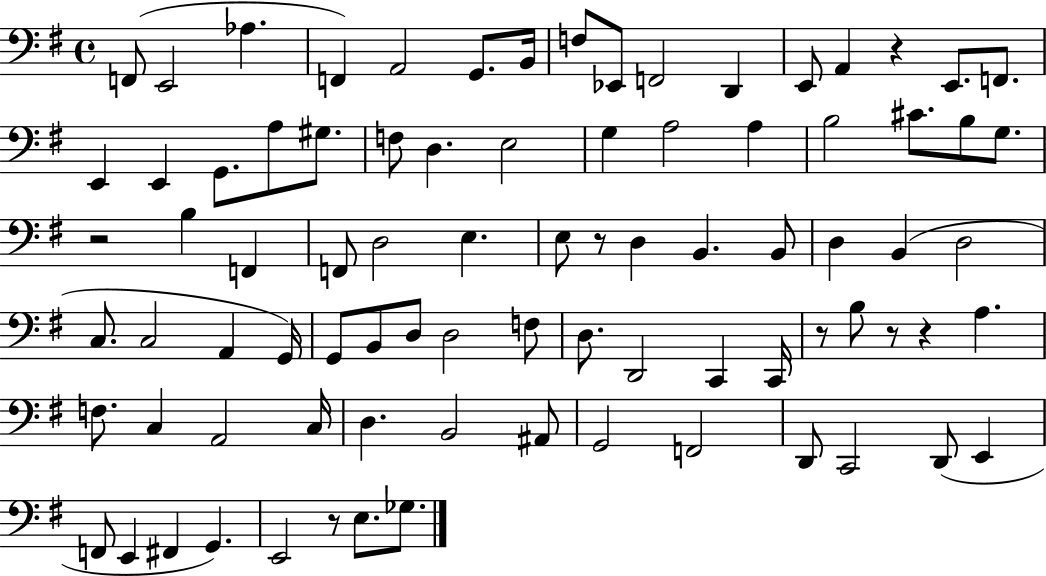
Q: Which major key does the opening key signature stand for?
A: G major